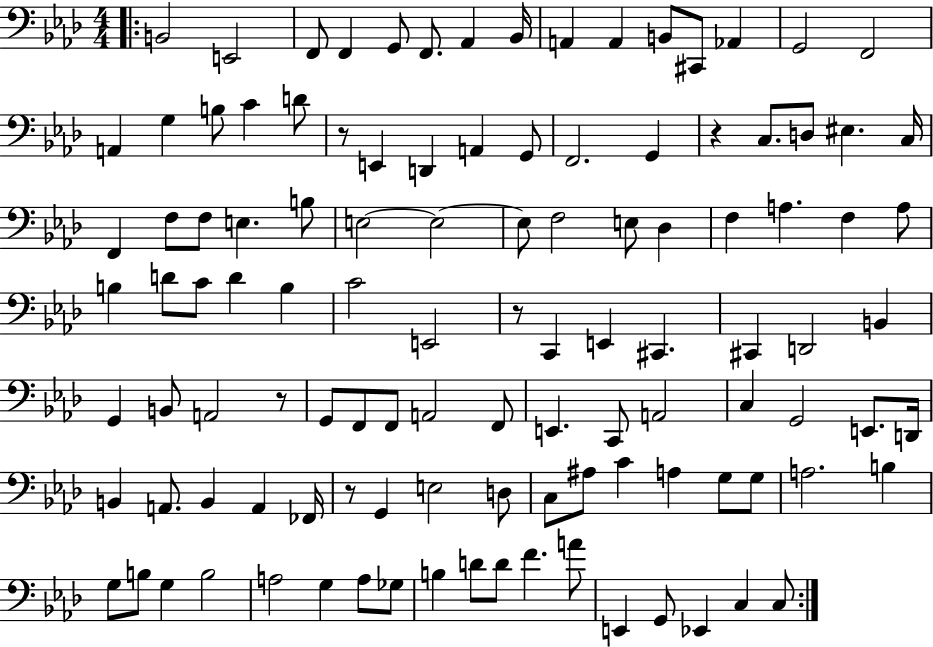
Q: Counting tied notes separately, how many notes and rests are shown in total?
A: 112